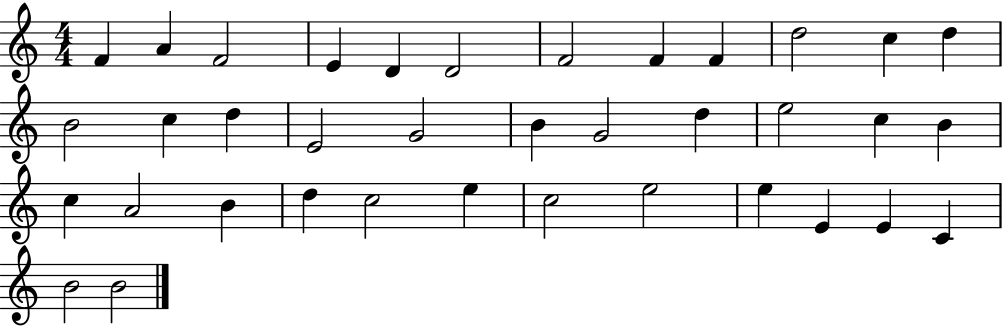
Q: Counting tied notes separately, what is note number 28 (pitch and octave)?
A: C5